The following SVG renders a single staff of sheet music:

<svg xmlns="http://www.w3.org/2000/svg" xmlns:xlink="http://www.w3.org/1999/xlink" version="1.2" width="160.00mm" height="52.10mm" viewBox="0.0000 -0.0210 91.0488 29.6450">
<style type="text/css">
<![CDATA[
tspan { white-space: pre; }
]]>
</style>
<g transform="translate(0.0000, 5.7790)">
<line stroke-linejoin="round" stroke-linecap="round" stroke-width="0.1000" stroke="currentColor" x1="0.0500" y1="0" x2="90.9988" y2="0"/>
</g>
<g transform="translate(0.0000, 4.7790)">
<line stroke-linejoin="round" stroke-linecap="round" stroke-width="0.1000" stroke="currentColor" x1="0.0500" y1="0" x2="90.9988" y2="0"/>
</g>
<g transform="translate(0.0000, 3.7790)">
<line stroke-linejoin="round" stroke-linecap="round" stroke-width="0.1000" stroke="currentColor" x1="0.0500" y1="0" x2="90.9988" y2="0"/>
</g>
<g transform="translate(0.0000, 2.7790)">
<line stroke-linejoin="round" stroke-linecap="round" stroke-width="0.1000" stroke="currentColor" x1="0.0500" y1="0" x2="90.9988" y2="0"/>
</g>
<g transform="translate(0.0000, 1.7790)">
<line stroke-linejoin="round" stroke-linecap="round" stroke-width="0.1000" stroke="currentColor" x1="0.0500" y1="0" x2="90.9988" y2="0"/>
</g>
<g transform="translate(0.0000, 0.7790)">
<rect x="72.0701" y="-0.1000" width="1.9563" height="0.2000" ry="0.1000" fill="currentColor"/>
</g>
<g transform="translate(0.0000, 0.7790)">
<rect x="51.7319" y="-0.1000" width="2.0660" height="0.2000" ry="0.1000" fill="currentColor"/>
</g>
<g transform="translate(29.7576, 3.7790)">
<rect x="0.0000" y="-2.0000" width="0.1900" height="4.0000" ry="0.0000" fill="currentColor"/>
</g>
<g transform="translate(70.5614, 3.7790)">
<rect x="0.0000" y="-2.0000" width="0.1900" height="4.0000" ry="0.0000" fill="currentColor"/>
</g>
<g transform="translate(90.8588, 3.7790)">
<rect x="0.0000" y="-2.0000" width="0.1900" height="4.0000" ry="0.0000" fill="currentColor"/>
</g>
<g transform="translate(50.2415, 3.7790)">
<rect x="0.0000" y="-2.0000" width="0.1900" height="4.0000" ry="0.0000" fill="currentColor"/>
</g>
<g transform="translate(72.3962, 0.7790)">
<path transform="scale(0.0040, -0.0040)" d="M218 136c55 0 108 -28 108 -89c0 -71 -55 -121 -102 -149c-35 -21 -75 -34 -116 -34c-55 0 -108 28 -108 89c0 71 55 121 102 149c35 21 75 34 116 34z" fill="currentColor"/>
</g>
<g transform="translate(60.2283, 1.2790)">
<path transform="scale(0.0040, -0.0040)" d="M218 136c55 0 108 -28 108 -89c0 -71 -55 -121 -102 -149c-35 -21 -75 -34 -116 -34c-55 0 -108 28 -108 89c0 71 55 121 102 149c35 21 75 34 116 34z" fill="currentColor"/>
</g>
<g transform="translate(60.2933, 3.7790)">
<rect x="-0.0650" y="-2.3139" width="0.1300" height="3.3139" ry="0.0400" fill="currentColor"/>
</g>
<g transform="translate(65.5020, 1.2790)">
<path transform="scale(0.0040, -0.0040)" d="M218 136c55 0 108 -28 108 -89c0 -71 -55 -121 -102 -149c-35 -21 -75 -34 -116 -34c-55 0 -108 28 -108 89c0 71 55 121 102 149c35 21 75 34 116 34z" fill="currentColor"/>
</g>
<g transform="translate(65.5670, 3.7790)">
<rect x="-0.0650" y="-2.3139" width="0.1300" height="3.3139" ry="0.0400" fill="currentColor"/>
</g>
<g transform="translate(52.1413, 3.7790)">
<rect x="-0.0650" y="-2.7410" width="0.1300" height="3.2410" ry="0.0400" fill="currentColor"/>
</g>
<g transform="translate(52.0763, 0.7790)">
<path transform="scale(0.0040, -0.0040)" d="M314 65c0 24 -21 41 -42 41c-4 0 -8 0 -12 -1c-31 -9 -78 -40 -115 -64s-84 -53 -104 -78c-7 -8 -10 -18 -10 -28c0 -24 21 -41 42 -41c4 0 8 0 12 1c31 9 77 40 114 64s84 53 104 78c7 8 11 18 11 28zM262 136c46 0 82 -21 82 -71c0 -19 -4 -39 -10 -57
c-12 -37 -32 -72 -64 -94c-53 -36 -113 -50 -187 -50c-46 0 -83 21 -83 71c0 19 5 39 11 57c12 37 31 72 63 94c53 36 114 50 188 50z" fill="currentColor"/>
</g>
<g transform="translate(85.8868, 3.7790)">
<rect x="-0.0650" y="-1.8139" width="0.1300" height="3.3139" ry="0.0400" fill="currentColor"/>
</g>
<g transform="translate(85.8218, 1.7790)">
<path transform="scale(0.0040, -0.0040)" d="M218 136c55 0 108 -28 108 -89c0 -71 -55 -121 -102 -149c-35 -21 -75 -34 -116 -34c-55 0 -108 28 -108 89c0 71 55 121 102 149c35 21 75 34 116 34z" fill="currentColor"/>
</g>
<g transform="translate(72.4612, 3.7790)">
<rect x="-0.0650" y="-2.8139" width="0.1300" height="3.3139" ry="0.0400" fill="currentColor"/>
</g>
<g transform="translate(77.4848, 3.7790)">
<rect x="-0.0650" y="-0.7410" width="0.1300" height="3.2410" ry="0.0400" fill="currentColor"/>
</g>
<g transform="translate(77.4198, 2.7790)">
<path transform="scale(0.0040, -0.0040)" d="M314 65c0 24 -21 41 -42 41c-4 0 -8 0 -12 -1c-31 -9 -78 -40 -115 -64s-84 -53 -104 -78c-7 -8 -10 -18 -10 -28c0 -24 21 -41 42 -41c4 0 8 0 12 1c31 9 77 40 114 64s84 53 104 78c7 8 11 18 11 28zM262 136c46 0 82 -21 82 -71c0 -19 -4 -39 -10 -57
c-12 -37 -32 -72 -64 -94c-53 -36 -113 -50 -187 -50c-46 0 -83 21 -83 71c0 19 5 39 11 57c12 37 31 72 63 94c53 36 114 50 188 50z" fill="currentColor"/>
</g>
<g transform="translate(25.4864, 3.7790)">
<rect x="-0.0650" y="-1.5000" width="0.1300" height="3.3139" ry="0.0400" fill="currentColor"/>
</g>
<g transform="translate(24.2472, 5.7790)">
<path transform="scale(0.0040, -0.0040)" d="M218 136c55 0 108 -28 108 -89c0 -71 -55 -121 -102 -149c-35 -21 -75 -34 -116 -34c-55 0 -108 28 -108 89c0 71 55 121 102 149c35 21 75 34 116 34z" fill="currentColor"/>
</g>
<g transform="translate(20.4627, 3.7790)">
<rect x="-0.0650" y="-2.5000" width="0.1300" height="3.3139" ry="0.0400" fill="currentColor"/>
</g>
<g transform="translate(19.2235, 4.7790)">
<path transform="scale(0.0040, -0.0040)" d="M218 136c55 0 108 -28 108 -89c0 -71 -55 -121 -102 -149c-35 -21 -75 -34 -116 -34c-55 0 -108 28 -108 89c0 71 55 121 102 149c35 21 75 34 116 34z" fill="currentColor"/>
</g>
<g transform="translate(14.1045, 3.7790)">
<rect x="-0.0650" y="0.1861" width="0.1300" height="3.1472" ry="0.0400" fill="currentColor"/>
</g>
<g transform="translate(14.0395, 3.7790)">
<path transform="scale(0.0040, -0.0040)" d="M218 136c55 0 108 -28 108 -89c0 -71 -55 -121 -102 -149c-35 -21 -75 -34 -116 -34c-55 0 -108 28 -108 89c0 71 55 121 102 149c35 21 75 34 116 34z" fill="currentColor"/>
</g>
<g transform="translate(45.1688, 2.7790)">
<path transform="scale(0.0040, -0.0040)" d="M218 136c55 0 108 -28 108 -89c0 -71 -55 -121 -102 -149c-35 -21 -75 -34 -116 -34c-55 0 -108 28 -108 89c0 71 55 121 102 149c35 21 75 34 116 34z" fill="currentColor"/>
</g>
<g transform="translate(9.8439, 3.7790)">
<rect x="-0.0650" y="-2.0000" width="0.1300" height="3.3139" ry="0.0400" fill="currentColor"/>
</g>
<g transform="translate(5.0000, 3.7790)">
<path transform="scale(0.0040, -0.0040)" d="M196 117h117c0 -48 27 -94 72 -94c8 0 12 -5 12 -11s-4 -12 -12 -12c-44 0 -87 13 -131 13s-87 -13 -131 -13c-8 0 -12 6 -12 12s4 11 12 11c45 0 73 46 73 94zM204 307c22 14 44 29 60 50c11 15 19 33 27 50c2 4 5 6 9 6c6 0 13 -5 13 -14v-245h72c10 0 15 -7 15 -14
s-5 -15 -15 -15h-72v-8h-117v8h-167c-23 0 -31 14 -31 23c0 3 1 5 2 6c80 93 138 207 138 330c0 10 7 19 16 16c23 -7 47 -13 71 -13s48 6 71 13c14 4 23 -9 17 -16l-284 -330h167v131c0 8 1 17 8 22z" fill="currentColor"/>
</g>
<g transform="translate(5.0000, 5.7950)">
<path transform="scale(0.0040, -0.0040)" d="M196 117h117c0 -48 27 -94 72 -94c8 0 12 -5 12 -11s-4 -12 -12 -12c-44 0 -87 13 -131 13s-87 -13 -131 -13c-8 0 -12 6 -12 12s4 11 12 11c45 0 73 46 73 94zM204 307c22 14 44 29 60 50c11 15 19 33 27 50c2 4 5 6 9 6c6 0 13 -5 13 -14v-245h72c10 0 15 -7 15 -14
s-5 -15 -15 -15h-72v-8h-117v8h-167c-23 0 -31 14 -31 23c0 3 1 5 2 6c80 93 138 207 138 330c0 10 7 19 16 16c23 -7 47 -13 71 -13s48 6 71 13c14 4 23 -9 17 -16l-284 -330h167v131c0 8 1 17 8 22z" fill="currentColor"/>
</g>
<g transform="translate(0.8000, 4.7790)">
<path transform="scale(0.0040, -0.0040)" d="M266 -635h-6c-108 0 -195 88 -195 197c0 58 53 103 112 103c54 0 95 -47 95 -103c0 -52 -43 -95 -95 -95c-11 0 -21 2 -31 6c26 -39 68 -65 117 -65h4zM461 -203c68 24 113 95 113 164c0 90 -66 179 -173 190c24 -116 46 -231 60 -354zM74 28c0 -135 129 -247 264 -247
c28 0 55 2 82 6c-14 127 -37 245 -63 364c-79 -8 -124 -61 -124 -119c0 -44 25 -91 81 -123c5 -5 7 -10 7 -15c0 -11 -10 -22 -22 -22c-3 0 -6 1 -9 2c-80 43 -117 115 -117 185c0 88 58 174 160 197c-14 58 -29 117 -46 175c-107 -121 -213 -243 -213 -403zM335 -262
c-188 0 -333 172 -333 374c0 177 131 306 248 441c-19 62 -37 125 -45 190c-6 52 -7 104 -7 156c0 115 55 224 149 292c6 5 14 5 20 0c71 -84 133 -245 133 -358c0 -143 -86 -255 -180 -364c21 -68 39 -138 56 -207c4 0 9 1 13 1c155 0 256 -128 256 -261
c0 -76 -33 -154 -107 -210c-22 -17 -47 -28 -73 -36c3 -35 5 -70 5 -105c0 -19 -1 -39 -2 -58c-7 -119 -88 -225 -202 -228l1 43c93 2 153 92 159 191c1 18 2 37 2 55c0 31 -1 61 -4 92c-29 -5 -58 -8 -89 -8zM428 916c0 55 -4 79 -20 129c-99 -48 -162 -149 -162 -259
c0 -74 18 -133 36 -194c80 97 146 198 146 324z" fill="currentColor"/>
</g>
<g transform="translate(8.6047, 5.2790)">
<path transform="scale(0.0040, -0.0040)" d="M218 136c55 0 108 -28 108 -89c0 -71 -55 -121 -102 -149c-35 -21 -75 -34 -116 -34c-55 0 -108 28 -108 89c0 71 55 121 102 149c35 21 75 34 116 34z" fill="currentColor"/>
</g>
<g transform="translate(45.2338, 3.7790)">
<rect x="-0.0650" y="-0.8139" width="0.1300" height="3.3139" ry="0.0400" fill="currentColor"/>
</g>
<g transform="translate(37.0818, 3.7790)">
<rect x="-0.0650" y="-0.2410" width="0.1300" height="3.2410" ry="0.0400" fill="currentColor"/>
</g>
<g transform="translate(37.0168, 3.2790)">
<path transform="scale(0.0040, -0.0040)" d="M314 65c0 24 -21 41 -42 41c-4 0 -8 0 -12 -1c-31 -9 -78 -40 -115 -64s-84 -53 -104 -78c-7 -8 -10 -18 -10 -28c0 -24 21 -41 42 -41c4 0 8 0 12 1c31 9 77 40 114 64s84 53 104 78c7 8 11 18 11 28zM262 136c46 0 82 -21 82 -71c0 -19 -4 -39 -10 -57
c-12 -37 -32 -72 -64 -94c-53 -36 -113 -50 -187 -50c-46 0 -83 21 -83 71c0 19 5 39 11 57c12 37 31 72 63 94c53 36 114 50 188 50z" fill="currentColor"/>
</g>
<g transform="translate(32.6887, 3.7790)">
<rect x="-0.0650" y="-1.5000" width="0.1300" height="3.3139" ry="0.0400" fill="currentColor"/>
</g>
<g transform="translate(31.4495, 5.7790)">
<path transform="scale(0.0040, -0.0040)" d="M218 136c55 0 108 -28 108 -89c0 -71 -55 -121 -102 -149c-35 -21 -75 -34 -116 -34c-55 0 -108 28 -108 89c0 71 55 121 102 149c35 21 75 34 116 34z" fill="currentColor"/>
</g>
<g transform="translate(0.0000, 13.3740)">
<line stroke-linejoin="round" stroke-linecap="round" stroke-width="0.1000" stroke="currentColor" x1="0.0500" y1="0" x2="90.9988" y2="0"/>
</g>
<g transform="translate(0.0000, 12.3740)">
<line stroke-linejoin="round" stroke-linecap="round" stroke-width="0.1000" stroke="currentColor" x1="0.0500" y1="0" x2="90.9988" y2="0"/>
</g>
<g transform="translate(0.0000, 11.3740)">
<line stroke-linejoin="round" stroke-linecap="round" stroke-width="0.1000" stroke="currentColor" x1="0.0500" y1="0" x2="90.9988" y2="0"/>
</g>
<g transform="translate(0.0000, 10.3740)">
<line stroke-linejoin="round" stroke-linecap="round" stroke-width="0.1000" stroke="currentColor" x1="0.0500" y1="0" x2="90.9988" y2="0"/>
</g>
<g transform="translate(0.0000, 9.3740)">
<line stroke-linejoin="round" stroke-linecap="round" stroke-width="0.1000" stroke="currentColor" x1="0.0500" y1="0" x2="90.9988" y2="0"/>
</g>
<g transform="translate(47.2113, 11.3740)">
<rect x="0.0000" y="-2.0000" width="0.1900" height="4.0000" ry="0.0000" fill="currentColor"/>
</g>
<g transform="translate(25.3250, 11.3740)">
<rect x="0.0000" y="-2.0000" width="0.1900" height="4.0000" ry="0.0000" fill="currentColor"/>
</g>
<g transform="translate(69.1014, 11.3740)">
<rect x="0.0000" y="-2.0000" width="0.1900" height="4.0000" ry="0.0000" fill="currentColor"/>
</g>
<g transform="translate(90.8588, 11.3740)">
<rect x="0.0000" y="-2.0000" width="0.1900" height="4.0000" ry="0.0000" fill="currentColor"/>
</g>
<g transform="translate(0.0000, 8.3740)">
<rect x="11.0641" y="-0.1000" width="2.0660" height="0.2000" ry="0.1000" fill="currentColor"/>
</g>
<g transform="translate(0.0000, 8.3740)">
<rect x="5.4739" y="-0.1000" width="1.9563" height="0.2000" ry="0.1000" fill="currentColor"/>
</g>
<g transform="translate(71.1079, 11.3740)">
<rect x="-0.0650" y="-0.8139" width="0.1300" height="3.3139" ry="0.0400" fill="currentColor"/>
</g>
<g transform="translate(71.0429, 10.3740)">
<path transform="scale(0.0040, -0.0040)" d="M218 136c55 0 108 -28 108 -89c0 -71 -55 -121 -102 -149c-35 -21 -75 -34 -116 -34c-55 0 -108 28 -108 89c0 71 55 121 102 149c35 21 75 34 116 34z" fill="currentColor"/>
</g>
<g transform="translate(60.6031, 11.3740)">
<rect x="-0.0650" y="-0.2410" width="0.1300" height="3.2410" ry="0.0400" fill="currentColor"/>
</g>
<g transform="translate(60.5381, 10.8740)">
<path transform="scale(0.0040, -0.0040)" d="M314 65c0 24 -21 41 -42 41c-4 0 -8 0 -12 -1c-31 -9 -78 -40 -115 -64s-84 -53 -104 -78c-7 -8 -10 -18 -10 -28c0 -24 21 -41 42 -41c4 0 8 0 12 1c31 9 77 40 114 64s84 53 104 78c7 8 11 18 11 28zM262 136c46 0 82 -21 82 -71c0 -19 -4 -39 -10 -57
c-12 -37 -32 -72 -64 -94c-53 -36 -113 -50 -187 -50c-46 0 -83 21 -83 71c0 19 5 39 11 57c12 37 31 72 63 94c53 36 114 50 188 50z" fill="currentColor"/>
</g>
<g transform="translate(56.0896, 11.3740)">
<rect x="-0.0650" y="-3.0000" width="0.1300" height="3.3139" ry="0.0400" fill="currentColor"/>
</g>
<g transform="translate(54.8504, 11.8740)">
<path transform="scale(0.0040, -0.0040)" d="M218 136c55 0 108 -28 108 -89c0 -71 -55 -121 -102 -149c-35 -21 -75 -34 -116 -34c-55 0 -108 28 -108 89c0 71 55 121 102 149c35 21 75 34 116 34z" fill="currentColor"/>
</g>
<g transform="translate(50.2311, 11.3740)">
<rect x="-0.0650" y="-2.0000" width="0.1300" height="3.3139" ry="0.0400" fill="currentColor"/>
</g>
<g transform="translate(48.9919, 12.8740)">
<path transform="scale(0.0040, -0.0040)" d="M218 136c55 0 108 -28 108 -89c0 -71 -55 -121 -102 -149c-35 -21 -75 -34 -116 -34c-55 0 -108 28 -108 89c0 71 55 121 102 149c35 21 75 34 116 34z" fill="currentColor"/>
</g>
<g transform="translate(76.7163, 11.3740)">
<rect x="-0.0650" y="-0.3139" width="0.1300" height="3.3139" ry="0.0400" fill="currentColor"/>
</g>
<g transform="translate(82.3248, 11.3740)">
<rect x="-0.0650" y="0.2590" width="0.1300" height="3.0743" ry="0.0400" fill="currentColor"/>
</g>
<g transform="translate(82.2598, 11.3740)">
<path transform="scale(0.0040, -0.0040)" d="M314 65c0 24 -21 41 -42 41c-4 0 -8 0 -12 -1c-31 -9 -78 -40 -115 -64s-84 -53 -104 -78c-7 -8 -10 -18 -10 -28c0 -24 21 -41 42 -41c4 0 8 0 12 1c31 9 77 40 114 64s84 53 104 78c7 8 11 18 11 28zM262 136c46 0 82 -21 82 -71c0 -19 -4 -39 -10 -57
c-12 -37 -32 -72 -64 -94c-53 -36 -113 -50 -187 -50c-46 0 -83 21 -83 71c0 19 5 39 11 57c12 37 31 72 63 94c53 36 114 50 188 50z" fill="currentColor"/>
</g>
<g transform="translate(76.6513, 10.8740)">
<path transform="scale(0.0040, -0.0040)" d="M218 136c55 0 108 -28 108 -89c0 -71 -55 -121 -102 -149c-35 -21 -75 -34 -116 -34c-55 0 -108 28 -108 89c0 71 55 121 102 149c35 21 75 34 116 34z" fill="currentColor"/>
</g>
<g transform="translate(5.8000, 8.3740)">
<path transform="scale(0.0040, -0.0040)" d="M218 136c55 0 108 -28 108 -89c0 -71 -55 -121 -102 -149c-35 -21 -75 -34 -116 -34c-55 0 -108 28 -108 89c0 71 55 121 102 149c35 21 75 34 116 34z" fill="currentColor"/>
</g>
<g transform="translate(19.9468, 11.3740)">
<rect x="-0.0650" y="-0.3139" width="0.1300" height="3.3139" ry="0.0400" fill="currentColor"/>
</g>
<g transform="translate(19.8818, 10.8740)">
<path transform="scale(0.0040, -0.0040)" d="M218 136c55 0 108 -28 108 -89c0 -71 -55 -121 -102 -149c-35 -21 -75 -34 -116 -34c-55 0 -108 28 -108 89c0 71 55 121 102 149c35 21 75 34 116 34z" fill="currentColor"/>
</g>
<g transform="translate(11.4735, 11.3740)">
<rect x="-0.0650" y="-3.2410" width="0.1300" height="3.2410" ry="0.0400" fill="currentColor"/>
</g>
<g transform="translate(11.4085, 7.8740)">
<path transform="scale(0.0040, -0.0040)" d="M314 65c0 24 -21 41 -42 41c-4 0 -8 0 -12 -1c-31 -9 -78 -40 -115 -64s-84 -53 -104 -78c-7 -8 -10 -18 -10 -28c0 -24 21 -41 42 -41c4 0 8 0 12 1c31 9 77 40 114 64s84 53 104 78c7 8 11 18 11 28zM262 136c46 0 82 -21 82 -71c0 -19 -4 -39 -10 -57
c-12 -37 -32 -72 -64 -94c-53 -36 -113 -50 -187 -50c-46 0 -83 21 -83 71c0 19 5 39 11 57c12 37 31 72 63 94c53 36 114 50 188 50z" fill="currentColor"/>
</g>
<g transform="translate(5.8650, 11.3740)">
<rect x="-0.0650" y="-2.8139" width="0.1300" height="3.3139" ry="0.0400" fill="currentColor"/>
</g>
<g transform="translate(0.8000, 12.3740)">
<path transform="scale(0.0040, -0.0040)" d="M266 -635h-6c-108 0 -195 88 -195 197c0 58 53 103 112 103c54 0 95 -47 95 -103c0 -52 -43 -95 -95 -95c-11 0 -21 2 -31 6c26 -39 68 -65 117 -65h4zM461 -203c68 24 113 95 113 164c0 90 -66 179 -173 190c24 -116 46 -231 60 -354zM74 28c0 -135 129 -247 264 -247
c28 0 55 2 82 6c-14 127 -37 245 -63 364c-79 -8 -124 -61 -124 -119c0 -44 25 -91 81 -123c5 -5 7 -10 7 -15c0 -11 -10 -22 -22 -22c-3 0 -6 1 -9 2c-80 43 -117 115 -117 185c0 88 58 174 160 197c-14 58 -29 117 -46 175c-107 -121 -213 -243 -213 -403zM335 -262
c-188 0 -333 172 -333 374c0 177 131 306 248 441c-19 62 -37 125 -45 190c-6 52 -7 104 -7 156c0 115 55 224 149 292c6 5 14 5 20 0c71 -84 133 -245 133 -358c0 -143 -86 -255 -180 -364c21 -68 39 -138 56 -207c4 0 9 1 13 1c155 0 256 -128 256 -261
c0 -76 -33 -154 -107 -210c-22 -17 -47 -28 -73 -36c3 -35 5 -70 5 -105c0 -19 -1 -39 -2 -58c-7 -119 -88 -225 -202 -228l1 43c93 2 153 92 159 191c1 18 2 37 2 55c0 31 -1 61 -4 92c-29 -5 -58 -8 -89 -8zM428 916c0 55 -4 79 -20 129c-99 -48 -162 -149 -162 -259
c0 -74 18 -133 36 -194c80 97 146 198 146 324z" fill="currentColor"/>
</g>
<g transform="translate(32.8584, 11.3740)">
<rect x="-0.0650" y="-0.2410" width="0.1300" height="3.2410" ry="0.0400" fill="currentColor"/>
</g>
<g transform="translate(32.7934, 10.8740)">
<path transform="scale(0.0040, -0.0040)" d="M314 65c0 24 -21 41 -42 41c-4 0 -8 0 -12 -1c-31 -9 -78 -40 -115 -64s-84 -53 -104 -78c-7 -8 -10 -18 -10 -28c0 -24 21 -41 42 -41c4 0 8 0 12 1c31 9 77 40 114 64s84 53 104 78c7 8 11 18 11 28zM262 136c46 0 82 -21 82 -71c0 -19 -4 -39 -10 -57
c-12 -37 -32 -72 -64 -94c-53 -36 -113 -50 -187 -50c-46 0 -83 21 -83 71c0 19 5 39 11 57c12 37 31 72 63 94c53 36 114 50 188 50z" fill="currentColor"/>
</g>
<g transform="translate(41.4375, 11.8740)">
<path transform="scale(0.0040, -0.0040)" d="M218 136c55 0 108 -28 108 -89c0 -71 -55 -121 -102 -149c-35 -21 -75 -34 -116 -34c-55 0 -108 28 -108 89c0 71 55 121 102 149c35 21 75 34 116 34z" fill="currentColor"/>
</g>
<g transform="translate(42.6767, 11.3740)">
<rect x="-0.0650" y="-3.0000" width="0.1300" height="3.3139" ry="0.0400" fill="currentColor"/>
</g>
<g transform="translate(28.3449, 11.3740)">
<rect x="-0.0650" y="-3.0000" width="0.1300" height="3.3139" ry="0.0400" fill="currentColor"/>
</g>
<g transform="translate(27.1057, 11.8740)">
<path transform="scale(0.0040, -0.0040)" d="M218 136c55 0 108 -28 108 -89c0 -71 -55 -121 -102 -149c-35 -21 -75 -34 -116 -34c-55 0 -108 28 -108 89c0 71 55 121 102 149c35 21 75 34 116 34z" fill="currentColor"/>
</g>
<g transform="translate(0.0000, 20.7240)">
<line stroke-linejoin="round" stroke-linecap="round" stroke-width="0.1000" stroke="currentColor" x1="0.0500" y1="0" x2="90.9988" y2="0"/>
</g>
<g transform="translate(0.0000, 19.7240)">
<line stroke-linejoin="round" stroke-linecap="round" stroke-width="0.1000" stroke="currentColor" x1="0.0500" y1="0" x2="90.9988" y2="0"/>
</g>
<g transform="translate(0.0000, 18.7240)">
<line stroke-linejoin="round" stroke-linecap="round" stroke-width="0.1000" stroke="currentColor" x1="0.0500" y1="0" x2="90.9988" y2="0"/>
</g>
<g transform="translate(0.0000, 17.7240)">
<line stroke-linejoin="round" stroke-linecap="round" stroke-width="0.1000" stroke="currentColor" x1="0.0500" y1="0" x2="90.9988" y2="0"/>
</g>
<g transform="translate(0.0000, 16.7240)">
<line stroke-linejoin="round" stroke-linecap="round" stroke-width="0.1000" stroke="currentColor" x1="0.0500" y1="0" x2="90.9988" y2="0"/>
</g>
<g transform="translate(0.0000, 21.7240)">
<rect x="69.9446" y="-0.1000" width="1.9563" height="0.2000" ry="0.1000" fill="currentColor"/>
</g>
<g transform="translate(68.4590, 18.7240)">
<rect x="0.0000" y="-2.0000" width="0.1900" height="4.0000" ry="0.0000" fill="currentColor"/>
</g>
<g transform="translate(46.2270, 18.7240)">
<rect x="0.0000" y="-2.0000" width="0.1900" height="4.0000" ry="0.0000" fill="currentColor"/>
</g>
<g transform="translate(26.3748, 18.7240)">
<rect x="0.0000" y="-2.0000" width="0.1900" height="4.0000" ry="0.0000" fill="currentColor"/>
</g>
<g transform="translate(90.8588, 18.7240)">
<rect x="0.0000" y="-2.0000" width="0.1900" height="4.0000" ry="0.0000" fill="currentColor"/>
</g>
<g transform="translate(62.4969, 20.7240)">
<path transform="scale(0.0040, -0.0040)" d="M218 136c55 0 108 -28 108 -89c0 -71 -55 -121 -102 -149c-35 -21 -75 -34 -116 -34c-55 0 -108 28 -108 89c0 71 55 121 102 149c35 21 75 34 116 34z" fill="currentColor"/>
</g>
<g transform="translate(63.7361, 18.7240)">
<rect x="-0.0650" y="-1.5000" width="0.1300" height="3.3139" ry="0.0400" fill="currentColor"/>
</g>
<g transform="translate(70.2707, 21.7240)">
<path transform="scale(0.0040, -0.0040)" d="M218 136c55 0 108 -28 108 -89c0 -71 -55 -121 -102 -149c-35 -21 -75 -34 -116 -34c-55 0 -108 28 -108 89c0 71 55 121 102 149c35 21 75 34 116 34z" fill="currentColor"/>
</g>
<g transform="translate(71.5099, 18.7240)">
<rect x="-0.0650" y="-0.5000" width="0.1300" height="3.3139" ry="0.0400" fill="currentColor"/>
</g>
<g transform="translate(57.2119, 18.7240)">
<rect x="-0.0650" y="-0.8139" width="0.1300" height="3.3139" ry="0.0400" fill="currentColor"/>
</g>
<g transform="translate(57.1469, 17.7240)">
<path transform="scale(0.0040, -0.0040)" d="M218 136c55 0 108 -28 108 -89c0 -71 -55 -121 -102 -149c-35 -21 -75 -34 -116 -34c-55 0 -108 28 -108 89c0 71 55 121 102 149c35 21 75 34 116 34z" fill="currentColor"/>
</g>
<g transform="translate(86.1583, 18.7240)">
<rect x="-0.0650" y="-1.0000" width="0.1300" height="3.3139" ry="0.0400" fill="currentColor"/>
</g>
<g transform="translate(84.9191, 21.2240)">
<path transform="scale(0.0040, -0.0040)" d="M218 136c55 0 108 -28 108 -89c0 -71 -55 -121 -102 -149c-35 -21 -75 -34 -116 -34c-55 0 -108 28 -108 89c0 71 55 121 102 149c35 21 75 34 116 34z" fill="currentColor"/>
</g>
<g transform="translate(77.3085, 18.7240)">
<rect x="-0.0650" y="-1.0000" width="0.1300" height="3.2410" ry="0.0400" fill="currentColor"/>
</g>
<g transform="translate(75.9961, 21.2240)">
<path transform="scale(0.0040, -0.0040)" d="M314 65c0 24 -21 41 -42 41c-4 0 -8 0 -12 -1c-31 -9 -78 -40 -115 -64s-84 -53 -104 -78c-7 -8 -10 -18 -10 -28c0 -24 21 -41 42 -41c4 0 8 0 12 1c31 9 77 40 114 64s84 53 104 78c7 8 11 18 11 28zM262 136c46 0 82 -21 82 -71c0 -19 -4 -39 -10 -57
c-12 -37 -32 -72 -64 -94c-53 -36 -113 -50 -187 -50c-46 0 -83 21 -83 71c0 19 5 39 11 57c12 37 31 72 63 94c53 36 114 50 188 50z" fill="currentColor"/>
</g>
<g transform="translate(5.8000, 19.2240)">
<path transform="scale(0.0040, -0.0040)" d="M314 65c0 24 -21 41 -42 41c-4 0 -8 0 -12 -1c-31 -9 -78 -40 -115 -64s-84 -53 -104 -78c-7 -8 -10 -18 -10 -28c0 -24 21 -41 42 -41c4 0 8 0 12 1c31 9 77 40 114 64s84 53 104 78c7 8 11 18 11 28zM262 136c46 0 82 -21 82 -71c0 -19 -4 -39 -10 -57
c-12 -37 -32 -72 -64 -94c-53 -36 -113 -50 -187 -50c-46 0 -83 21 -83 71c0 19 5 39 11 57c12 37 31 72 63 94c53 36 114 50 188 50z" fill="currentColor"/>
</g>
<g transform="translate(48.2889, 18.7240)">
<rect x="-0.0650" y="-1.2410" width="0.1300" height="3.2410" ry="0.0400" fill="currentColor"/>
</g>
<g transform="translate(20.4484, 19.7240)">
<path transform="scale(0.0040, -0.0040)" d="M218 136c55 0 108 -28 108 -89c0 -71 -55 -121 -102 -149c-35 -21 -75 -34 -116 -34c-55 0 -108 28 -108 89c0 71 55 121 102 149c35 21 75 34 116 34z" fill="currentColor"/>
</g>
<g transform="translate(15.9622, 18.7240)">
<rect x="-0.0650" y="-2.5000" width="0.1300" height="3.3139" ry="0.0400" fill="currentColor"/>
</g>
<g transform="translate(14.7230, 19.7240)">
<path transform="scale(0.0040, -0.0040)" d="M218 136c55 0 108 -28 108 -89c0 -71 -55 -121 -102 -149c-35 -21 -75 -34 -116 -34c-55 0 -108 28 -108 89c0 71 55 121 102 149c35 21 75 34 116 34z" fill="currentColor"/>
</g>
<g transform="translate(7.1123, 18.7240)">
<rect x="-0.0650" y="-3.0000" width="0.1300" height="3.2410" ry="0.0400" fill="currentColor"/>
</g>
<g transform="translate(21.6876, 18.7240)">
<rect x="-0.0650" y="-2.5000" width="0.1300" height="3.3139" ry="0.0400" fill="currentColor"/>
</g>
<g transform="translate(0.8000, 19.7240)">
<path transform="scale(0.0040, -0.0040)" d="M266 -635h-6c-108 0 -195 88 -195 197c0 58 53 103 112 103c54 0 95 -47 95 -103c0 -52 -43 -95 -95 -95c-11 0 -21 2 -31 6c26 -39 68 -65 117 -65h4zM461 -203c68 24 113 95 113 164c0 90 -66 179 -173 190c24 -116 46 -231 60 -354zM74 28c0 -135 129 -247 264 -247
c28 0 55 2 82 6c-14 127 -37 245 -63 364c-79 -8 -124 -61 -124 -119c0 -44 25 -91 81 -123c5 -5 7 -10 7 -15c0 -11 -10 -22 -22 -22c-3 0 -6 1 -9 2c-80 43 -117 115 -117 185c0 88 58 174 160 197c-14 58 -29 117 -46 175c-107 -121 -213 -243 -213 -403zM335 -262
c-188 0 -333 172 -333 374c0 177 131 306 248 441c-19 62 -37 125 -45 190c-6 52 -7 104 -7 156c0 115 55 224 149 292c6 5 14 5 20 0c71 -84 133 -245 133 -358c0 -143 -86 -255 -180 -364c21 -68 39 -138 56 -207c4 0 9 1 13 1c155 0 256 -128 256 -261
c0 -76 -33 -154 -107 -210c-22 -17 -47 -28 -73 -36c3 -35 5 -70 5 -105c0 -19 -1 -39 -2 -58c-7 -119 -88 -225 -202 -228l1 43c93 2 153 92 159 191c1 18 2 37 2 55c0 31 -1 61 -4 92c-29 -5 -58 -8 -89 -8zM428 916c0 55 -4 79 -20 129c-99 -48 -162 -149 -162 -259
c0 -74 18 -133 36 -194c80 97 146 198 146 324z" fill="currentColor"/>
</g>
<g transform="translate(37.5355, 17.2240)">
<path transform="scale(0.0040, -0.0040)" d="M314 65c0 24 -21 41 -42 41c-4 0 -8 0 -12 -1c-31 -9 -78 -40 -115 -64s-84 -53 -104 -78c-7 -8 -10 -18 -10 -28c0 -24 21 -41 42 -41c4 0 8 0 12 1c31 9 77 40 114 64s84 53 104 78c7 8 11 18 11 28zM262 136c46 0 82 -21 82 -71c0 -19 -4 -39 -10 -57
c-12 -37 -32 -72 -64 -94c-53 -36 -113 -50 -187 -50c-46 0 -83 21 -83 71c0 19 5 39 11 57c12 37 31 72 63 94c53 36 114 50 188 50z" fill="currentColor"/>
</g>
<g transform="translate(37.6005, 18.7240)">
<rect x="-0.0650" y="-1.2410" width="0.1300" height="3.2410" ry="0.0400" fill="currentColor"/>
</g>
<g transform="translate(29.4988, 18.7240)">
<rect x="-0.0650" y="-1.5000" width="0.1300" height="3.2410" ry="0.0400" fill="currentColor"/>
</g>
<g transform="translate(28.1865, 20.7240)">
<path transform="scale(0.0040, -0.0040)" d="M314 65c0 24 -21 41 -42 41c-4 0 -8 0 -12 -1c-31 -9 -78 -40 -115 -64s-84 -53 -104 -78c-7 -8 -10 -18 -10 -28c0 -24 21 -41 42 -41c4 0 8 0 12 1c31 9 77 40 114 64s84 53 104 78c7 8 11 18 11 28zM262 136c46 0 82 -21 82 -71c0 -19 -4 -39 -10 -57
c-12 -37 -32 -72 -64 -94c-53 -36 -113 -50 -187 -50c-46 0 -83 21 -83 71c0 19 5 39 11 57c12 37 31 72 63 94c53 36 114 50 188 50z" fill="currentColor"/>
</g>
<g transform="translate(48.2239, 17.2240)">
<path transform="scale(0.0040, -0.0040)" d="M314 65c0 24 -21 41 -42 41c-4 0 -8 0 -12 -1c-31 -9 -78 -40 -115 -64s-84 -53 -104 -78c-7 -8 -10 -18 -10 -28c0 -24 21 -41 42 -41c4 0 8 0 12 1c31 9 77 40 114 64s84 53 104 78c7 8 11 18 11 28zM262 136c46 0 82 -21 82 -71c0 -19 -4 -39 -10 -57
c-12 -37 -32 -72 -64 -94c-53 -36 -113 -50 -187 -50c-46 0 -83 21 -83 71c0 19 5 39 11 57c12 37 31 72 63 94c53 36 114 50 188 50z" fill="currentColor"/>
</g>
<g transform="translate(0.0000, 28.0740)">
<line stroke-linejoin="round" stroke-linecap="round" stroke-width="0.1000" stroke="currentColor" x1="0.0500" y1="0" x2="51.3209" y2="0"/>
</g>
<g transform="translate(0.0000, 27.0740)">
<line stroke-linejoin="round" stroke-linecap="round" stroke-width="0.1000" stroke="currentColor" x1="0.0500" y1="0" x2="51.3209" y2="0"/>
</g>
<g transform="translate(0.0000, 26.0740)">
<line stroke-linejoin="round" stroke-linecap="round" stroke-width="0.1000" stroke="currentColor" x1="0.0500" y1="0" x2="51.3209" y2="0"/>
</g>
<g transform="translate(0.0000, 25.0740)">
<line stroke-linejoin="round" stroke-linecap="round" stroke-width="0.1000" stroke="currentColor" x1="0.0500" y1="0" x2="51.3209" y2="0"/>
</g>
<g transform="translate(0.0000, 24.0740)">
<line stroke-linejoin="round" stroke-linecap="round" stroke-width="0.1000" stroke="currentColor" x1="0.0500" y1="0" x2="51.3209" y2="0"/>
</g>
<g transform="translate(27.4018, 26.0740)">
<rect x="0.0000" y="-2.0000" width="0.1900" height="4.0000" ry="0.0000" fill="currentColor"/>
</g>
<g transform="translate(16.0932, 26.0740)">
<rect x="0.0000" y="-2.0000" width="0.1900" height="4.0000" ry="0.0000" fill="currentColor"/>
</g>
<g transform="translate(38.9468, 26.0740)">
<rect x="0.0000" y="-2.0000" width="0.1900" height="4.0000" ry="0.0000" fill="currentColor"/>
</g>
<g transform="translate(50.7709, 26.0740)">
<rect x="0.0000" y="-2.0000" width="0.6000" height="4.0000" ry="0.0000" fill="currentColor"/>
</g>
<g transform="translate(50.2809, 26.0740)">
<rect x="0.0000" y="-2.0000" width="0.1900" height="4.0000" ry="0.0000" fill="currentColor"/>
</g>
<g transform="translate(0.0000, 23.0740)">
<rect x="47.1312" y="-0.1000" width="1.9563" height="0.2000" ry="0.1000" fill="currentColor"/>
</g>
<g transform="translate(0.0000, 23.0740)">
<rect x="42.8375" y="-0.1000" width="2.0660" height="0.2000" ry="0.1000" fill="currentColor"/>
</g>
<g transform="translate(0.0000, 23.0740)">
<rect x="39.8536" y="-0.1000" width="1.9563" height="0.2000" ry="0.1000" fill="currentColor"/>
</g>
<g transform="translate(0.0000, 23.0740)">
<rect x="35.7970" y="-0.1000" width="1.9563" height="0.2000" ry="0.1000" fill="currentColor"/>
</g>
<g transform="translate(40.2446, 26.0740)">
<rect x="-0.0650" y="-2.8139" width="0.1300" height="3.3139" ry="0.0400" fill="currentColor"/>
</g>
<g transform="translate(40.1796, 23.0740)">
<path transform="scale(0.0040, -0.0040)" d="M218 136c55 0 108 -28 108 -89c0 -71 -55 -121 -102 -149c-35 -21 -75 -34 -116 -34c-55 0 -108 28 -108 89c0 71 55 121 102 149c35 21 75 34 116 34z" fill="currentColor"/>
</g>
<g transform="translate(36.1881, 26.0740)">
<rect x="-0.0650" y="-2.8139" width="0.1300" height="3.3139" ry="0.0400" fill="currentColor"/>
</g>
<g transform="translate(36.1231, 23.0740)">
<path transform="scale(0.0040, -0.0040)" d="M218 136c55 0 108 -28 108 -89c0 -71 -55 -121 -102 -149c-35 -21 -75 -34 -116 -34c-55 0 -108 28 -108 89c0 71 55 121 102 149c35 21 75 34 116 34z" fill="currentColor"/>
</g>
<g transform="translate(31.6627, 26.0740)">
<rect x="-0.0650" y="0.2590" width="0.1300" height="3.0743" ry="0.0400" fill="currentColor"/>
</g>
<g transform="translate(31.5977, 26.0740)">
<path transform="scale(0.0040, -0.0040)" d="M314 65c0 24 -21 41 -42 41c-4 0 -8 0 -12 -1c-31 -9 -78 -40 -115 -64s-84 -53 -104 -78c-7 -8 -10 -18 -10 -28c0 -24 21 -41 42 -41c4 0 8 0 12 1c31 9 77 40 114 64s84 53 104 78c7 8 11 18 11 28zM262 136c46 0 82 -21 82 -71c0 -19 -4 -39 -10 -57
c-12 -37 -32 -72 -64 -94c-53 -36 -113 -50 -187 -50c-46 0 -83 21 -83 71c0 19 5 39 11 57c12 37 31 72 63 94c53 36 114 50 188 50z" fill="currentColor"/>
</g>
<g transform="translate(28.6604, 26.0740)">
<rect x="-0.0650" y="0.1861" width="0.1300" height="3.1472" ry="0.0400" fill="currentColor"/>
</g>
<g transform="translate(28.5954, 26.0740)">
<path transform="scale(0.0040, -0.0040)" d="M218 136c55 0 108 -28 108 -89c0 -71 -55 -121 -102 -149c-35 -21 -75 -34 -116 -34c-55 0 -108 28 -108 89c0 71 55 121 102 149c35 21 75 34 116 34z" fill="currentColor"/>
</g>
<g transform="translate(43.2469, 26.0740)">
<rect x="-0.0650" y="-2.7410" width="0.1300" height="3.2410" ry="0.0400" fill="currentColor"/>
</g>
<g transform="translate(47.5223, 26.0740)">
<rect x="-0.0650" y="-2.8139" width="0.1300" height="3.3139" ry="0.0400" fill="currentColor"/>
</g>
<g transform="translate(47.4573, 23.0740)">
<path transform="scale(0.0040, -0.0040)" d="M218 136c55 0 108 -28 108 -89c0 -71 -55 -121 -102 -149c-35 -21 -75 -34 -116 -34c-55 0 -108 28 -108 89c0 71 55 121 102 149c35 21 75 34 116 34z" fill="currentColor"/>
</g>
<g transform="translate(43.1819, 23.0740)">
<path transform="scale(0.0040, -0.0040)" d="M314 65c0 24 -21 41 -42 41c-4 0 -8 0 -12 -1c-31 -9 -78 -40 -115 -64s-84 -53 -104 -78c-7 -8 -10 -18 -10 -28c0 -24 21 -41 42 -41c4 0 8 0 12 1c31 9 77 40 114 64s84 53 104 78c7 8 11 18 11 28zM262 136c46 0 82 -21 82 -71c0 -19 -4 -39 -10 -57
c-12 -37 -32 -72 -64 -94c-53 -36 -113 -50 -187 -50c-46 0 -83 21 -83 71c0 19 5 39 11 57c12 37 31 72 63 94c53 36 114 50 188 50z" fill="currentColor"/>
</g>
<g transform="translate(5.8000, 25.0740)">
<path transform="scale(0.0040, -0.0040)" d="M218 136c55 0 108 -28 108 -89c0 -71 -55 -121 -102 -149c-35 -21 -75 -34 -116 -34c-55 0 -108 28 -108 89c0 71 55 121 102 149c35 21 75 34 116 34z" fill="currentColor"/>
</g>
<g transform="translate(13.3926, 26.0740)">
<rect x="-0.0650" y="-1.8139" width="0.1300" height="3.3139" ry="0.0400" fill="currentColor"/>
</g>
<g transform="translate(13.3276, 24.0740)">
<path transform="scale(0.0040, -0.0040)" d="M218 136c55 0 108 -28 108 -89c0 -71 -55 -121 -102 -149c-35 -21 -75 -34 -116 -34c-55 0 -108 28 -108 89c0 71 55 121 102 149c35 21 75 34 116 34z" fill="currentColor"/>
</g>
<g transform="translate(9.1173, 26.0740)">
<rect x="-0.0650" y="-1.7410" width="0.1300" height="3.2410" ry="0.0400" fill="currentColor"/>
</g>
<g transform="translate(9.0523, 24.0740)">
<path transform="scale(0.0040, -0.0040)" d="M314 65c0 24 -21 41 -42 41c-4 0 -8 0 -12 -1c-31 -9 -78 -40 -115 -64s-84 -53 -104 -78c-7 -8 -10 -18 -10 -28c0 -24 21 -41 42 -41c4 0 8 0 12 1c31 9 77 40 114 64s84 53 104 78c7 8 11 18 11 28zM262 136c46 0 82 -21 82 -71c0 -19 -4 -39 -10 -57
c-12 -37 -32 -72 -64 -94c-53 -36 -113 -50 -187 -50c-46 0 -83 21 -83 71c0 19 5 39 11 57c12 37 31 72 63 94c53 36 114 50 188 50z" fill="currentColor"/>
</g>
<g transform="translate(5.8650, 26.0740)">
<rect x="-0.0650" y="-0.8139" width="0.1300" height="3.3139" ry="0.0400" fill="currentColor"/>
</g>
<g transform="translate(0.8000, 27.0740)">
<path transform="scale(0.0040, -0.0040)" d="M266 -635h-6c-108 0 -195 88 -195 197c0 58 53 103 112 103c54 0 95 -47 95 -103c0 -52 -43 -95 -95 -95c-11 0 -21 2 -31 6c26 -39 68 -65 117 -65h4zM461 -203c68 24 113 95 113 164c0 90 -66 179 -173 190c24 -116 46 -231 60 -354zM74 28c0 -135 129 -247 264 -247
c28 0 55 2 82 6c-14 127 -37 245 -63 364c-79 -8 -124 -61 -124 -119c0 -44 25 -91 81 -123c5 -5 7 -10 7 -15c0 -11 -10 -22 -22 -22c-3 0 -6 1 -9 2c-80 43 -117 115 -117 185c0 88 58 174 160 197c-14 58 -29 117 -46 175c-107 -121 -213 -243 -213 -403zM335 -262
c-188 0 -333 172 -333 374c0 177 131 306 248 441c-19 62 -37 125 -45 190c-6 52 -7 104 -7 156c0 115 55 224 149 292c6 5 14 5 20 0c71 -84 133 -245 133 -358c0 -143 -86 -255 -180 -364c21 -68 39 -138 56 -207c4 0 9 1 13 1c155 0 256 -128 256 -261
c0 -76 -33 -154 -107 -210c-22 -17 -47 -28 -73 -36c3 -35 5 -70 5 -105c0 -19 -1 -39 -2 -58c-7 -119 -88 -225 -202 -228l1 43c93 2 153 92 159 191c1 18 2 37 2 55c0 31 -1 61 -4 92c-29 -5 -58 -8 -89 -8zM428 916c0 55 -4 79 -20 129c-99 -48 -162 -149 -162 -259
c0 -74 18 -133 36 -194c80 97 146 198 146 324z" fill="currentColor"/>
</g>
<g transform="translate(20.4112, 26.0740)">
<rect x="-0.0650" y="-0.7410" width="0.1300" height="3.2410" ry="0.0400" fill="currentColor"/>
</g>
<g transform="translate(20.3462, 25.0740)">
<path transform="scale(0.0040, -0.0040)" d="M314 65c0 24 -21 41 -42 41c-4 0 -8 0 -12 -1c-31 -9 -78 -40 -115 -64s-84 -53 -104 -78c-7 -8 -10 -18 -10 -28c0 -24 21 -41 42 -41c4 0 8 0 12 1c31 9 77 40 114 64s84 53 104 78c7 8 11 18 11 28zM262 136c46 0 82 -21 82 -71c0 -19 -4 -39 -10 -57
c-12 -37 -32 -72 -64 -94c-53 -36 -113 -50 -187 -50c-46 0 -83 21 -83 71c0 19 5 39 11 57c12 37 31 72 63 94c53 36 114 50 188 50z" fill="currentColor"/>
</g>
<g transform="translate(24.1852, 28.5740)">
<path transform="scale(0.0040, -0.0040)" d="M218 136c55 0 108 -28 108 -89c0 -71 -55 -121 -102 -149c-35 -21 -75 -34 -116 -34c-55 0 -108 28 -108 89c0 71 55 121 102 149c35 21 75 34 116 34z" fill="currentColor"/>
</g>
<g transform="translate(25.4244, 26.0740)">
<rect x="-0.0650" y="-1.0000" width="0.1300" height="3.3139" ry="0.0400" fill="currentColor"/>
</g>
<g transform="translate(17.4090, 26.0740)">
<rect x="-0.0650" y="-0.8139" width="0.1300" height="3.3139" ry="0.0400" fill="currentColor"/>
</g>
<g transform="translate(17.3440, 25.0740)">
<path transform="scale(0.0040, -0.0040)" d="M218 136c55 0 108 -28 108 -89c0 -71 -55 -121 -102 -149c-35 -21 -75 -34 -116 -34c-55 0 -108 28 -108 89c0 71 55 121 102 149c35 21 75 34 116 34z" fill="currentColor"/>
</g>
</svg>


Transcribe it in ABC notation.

X:1
T:
M:4/4
L:1/8
K:C
F2 B2 G2 E2 | E2 c4 d2 | a4 g2 g2 | a2 d4 f2 |
a2 b4 c2 | A2 c4 A2 | F2 A2 c4 | d2 c2 B4 |
A4 G2 G2 | E4 e4 | e4 d2 E2 | C2 D4 D2 |
d2 f4 f2 | d2 d4 D2 | B2 B4 a2 | a2 a4 a2 |]